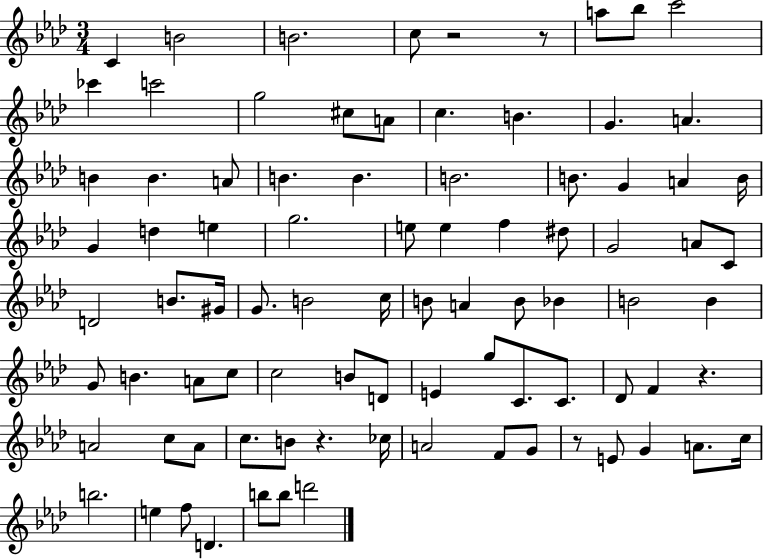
C4/q B4/h B4/h. C5/e R/h R/e A5/e Bb5/e C6/h Cb6/q C6/h G5/h C#5/e A4/e C5/q. B4/q. G4/q. A4/q. B4/q B4/q. A4/e B4/q. B4/q. B4/h. B4/e. G4/q A4/q B4/s G4/q D5/q E5/q G5/h. E5/e E5/q F5/q D#5/e G4/h A4/e C4/e D4/h B4/e. G#4/s G4/e. B4/h C5/s B4/e A4/q B4/e Bb4/q B4/h B4/q G4/e B4/q. A4/e C5/e C5/h B4/e D4/e E4/q G5/e C4/e. C4/e. Db4/e F4/q R/q. A4/h C5/e A4/e C5/e. B4/e R/q. Cb5/s A4/h F4/e G4/e R/e E4/e G4/q A4/e. C5/s B5/h. E5/q F5/e D4/q. B5/e B5/e D6/h